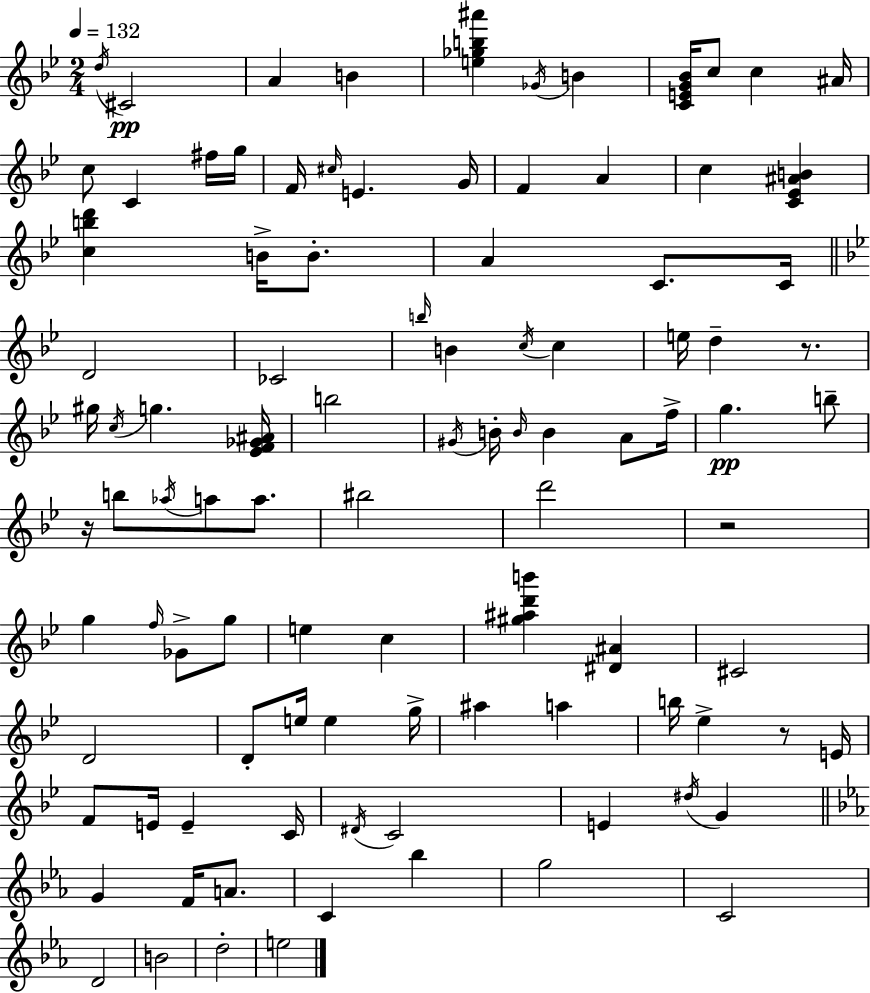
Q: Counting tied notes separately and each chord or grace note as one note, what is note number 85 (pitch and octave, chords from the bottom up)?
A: G4